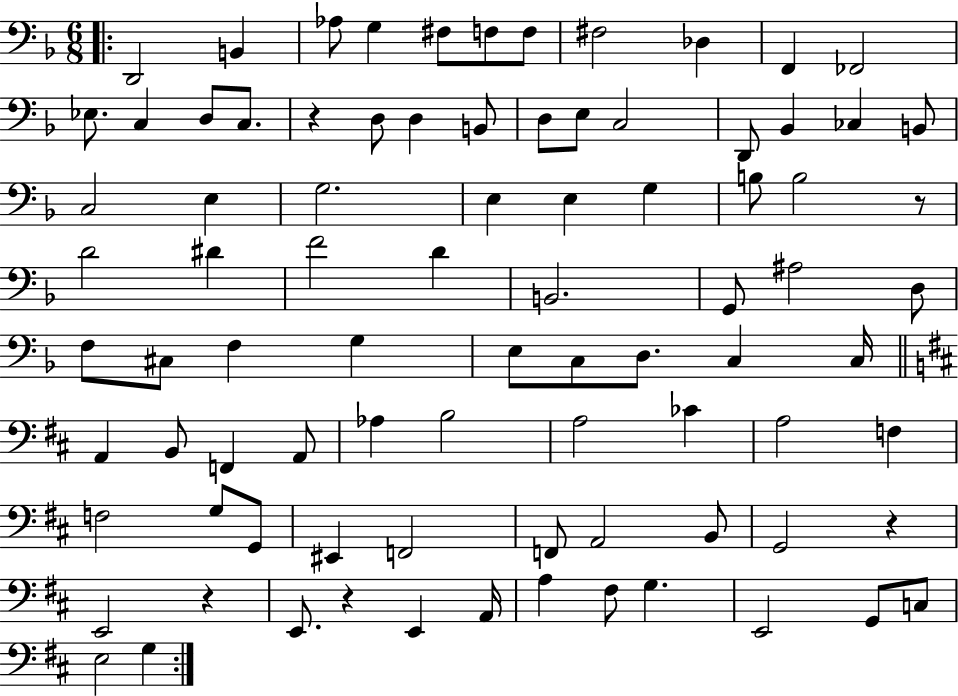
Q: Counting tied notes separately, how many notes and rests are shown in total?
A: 86